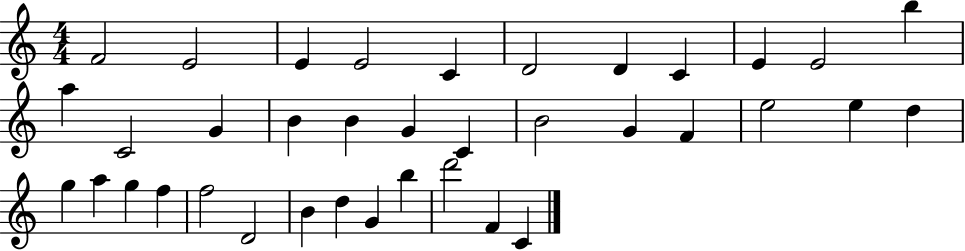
{
  \clef treble
  \numericTimeSignature
  \time 4/4
  \key c \major
  f'2 e'2 | e'4 e'2 c'4 | d'2 d'4 c'4 | e'4 e'2 b''4 | \break a''4 c'2 g'4 | b'4 b'4 g'4 c'4 | b'2 g'4 f'4 | e''2 e''4 d''4 | \break g''4 a''4 g''4 f''4 | f''2 d'2 | b'4 d''4 g'4 b''4 | d'''2 f'4 c'4 | \break \bar "|."
}